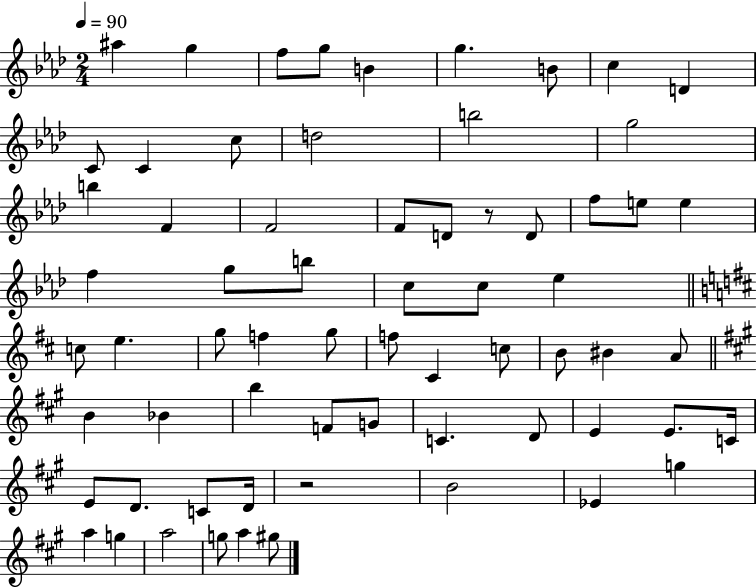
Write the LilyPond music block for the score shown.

{
  \clef treble
  \numericTimeSignature
  \time 2/4
  \key aes \major
  \tempo 4 = 90
  ais''4 g''4 | f''8 g''8 b'4 | g''4. b'8 | c''4 d'4 | \break c'8 c'4 c''8 | d''2 | b''2 | g''2 | \break b''4 f'4 | f'2 | f'8 d'8 r8 d'8 | f''8 e''8 e''4 | \break f''4 g''8 b''8 | c''8 c''8 ees''4 | \bar "||" \break \key d \major c''8 e''4. | g''8 f''4 g''8 | f''8 cis'4 c''8 | b'8 bis'4 a'8 | \break \bar "||" \break \key a \major b'4 bes'4 | b''4 f'8 g'8 | c'4. d'8 | e'4 e'8. c'16 | \break e'8 d'8. c'8 d'16 | r2 | b'2 | ees'4 g''4 | \break a''4 g''4 | a''2 | g''8 a''4 gis''8 | \bar "|."
}